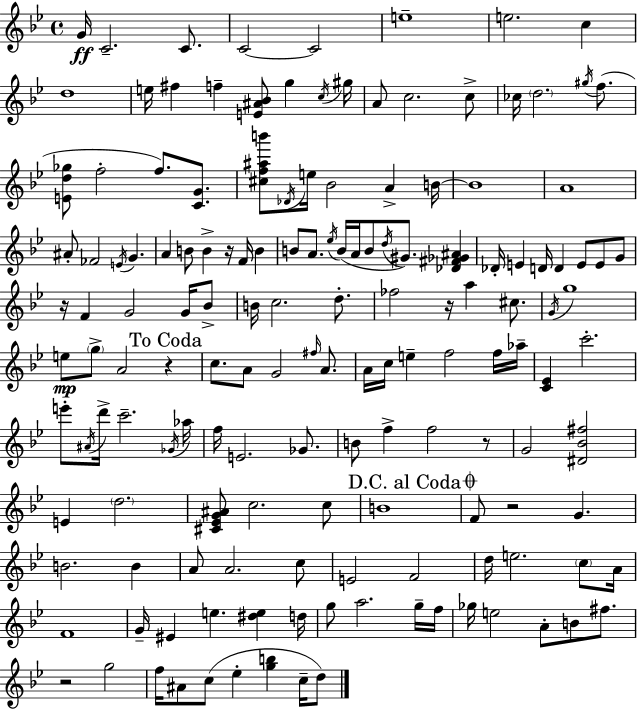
{
  \clef treble
  \time 4/4
  \defaultTimeSignature
  \key bes \major
  g'16\ff c'2.-- c'8. | c'2~ c'2 | e''1-- | e''2. c''4 | \break d''1 | e''16 fis''4 f''4-- <e' ais' bes'>8 g''4 \acciaccatura { c''16 } gis''16 | a'8 c''2. c''8-> | ces''16 \parenthesize d''2. \acciaccatura { gis''16 } f''8.( | \break <e' d'' ges''>8 f''2-. f''8.) <c' g'>8. | <cis'' f'' ais'' b'''>8 \acciaccatura { des'16 } e''16 bes'2 a'4-> b'16~ | b'1 | a'1 | \break ais'8-. fes'2 \acciaccatura { e'16 } g'4. | a'4 b'8 b'4-> r16 f'16 b'4 | b'8 a'8. \acciaccatura { ees''16 }( b'16 a'16 b'8 \acciaccatura { d''16 }) gis'8. <des' fis' ges' ais'>4 | des'16-. e'4 d'16 d'4 e'8 e'8 g'8 | \break r16 f'4 g'2 g'16 bes'8-> | b'16 c''2. d''8.-. | fes''2 r16 a''4 cis''8. | \acciaccatura { g'16 } g''1 | \break e''8\mp \parenthesize g''8-> a'2 r4 | \once \override Score.RehearsalMark.break-visibility = #begin-of-line-invisible \once \override Score.RehearsalMark.self-alignment-X = #RIGHT \mark "To Coda" c''8. a'8 g'2 \grace { fis''16 } a'8. | a'16 c''16 e''4-- f''2 f''16 aes''16-- | <c' ees'>4 c'''2.-. | \break e'''8-. \acciaccatura { ais'16 } d'''16-> c'''2.-- \acciaccatura { ges'16 } aes''16 | f''16 e'2. ges'8. | b'8 f''4-> f''2 r8 | g'2 <dis' bes' fis''>2 | \break e'4 \parenthesize d''2. | <cis' ees' g' ais'>8 c''2. c''8 | b'1 | \once \override Score.RehearsalMark.break-visibility = #begin-of-line-invisible \once \override Score.RehearsalMark.self-alignment-X = #RIGHT \mark "D.C. al Coda" <>^\markup { \musicglyph "scripts.coda" } f'8 r2 g'4. | \break b'2. b'4 | a'8 a'2. c''8 | e'2 f'2 | d''16 e''2. \parenthesize c''8 a'16 | \break f'1 | g'16-- eis'4 e''4. <dis'' e''>4 d''16 | g''8 a''2. g''16-- f''16 | ges''16 e''2 a'8-. b'8 fis''8. | \break r2 g''2 | f''16 ais'8 c''8( ees''4-. <g'' b''>4 c''16-- d''8) | \bar "|."
}